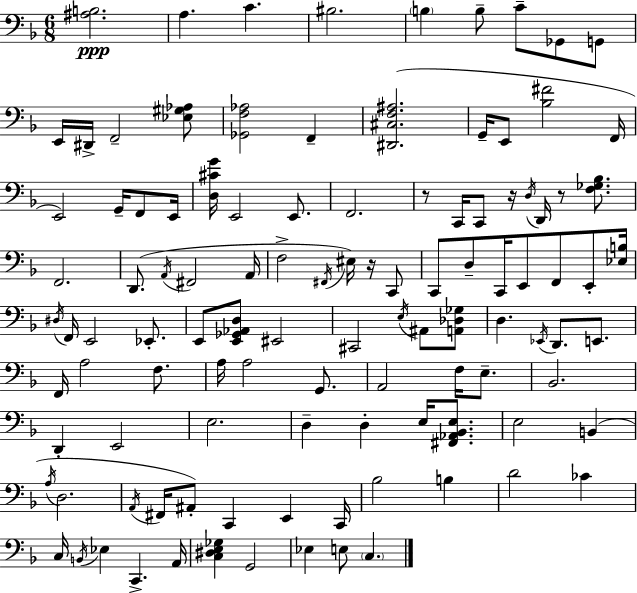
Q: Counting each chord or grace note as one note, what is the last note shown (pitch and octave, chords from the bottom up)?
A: C3